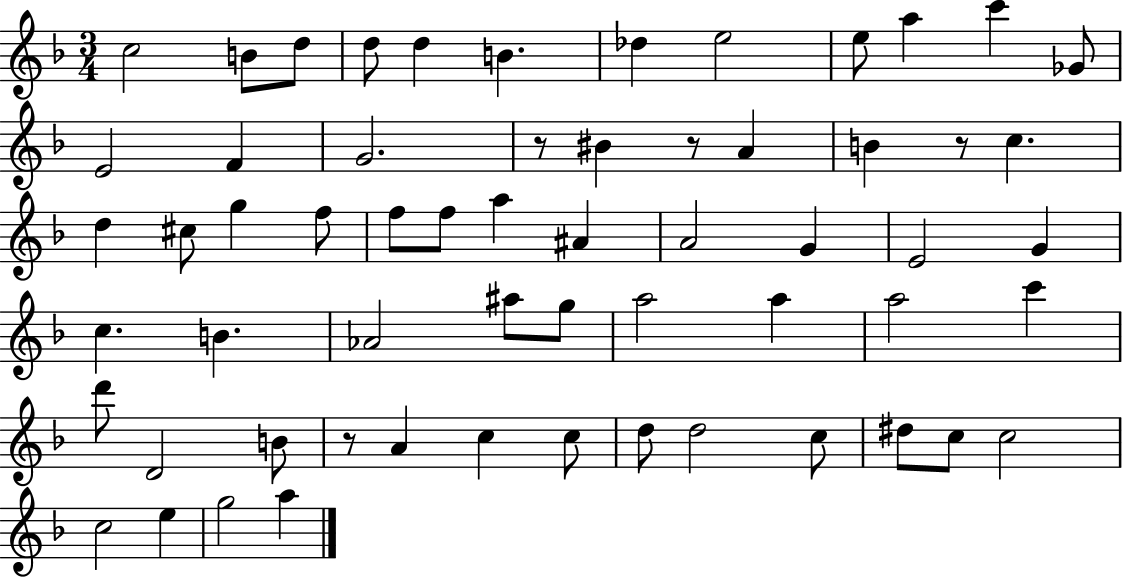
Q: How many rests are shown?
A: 4